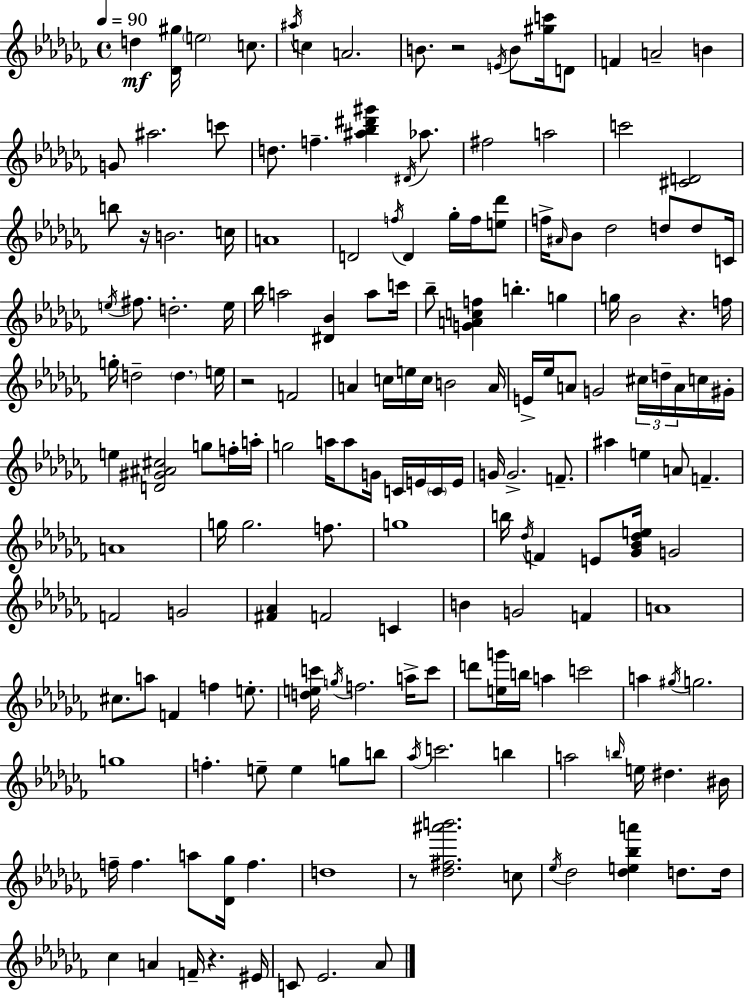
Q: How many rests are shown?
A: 6